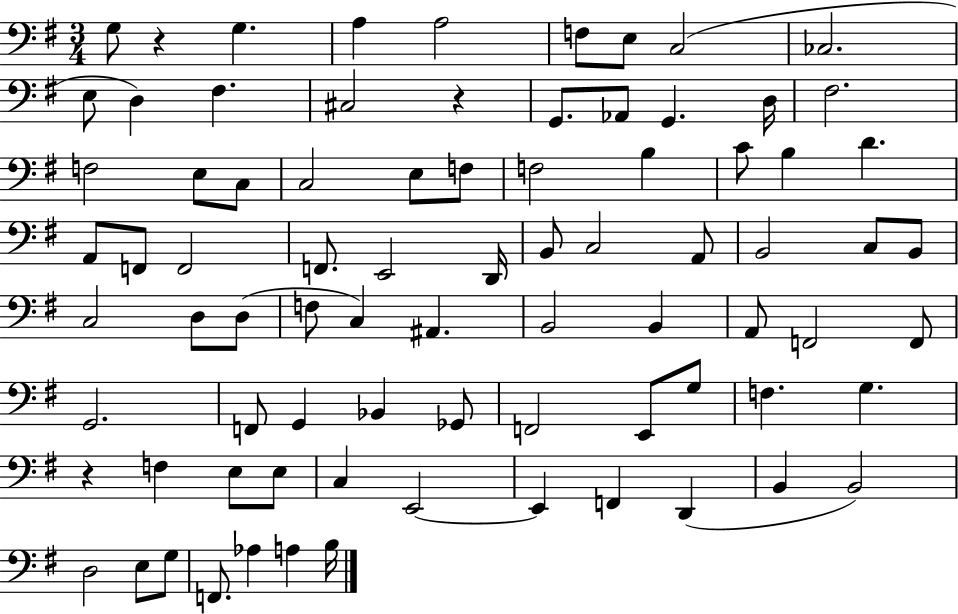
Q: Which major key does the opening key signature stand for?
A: G major